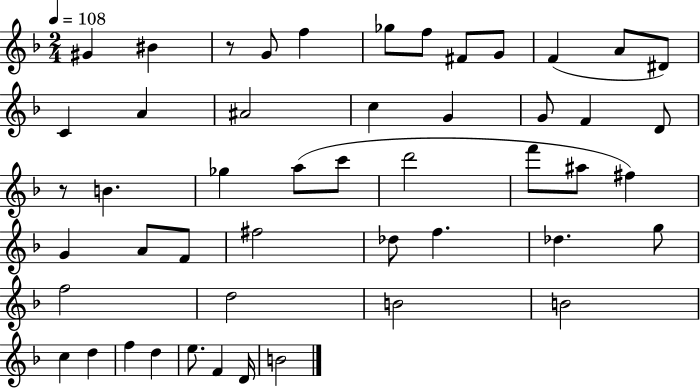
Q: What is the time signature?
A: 2/4